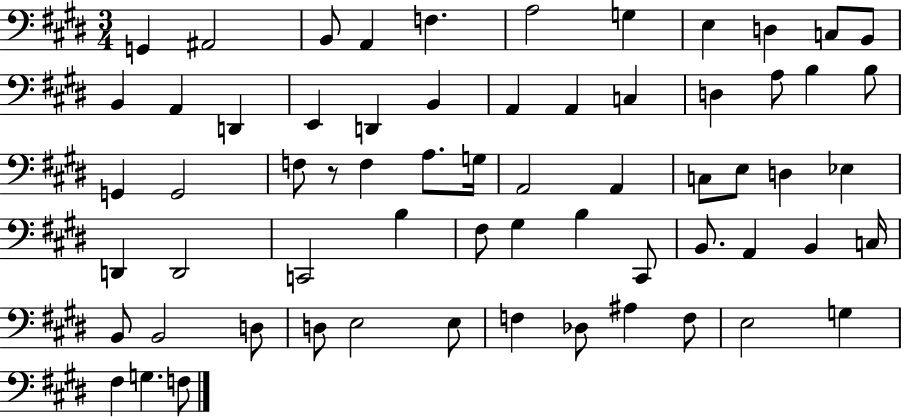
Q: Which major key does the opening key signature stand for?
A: E major